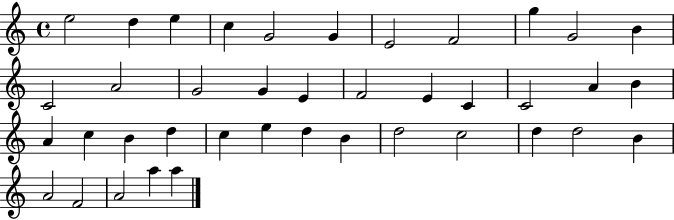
E5/h D5/q E5/q C5/q G4/h G4/q E4/h F4/h G5/q G4/h B4/q C4/h A4/h G4/h G4/q E4/q F4/h E4/q C4/q C4/h A4/q B4/q A4/q C5/q B4/q D5/q C5/q E5/q D5/q B4/q D5/h C5/h D5/q D5/h B4/q A4/h F4/h A4/h A5/q A5/q